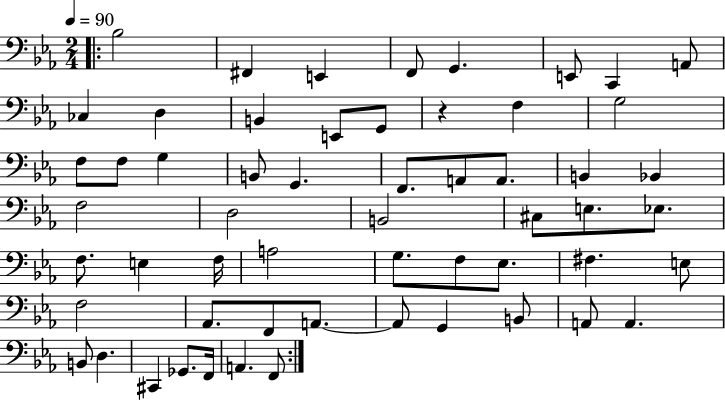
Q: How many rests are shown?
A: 1